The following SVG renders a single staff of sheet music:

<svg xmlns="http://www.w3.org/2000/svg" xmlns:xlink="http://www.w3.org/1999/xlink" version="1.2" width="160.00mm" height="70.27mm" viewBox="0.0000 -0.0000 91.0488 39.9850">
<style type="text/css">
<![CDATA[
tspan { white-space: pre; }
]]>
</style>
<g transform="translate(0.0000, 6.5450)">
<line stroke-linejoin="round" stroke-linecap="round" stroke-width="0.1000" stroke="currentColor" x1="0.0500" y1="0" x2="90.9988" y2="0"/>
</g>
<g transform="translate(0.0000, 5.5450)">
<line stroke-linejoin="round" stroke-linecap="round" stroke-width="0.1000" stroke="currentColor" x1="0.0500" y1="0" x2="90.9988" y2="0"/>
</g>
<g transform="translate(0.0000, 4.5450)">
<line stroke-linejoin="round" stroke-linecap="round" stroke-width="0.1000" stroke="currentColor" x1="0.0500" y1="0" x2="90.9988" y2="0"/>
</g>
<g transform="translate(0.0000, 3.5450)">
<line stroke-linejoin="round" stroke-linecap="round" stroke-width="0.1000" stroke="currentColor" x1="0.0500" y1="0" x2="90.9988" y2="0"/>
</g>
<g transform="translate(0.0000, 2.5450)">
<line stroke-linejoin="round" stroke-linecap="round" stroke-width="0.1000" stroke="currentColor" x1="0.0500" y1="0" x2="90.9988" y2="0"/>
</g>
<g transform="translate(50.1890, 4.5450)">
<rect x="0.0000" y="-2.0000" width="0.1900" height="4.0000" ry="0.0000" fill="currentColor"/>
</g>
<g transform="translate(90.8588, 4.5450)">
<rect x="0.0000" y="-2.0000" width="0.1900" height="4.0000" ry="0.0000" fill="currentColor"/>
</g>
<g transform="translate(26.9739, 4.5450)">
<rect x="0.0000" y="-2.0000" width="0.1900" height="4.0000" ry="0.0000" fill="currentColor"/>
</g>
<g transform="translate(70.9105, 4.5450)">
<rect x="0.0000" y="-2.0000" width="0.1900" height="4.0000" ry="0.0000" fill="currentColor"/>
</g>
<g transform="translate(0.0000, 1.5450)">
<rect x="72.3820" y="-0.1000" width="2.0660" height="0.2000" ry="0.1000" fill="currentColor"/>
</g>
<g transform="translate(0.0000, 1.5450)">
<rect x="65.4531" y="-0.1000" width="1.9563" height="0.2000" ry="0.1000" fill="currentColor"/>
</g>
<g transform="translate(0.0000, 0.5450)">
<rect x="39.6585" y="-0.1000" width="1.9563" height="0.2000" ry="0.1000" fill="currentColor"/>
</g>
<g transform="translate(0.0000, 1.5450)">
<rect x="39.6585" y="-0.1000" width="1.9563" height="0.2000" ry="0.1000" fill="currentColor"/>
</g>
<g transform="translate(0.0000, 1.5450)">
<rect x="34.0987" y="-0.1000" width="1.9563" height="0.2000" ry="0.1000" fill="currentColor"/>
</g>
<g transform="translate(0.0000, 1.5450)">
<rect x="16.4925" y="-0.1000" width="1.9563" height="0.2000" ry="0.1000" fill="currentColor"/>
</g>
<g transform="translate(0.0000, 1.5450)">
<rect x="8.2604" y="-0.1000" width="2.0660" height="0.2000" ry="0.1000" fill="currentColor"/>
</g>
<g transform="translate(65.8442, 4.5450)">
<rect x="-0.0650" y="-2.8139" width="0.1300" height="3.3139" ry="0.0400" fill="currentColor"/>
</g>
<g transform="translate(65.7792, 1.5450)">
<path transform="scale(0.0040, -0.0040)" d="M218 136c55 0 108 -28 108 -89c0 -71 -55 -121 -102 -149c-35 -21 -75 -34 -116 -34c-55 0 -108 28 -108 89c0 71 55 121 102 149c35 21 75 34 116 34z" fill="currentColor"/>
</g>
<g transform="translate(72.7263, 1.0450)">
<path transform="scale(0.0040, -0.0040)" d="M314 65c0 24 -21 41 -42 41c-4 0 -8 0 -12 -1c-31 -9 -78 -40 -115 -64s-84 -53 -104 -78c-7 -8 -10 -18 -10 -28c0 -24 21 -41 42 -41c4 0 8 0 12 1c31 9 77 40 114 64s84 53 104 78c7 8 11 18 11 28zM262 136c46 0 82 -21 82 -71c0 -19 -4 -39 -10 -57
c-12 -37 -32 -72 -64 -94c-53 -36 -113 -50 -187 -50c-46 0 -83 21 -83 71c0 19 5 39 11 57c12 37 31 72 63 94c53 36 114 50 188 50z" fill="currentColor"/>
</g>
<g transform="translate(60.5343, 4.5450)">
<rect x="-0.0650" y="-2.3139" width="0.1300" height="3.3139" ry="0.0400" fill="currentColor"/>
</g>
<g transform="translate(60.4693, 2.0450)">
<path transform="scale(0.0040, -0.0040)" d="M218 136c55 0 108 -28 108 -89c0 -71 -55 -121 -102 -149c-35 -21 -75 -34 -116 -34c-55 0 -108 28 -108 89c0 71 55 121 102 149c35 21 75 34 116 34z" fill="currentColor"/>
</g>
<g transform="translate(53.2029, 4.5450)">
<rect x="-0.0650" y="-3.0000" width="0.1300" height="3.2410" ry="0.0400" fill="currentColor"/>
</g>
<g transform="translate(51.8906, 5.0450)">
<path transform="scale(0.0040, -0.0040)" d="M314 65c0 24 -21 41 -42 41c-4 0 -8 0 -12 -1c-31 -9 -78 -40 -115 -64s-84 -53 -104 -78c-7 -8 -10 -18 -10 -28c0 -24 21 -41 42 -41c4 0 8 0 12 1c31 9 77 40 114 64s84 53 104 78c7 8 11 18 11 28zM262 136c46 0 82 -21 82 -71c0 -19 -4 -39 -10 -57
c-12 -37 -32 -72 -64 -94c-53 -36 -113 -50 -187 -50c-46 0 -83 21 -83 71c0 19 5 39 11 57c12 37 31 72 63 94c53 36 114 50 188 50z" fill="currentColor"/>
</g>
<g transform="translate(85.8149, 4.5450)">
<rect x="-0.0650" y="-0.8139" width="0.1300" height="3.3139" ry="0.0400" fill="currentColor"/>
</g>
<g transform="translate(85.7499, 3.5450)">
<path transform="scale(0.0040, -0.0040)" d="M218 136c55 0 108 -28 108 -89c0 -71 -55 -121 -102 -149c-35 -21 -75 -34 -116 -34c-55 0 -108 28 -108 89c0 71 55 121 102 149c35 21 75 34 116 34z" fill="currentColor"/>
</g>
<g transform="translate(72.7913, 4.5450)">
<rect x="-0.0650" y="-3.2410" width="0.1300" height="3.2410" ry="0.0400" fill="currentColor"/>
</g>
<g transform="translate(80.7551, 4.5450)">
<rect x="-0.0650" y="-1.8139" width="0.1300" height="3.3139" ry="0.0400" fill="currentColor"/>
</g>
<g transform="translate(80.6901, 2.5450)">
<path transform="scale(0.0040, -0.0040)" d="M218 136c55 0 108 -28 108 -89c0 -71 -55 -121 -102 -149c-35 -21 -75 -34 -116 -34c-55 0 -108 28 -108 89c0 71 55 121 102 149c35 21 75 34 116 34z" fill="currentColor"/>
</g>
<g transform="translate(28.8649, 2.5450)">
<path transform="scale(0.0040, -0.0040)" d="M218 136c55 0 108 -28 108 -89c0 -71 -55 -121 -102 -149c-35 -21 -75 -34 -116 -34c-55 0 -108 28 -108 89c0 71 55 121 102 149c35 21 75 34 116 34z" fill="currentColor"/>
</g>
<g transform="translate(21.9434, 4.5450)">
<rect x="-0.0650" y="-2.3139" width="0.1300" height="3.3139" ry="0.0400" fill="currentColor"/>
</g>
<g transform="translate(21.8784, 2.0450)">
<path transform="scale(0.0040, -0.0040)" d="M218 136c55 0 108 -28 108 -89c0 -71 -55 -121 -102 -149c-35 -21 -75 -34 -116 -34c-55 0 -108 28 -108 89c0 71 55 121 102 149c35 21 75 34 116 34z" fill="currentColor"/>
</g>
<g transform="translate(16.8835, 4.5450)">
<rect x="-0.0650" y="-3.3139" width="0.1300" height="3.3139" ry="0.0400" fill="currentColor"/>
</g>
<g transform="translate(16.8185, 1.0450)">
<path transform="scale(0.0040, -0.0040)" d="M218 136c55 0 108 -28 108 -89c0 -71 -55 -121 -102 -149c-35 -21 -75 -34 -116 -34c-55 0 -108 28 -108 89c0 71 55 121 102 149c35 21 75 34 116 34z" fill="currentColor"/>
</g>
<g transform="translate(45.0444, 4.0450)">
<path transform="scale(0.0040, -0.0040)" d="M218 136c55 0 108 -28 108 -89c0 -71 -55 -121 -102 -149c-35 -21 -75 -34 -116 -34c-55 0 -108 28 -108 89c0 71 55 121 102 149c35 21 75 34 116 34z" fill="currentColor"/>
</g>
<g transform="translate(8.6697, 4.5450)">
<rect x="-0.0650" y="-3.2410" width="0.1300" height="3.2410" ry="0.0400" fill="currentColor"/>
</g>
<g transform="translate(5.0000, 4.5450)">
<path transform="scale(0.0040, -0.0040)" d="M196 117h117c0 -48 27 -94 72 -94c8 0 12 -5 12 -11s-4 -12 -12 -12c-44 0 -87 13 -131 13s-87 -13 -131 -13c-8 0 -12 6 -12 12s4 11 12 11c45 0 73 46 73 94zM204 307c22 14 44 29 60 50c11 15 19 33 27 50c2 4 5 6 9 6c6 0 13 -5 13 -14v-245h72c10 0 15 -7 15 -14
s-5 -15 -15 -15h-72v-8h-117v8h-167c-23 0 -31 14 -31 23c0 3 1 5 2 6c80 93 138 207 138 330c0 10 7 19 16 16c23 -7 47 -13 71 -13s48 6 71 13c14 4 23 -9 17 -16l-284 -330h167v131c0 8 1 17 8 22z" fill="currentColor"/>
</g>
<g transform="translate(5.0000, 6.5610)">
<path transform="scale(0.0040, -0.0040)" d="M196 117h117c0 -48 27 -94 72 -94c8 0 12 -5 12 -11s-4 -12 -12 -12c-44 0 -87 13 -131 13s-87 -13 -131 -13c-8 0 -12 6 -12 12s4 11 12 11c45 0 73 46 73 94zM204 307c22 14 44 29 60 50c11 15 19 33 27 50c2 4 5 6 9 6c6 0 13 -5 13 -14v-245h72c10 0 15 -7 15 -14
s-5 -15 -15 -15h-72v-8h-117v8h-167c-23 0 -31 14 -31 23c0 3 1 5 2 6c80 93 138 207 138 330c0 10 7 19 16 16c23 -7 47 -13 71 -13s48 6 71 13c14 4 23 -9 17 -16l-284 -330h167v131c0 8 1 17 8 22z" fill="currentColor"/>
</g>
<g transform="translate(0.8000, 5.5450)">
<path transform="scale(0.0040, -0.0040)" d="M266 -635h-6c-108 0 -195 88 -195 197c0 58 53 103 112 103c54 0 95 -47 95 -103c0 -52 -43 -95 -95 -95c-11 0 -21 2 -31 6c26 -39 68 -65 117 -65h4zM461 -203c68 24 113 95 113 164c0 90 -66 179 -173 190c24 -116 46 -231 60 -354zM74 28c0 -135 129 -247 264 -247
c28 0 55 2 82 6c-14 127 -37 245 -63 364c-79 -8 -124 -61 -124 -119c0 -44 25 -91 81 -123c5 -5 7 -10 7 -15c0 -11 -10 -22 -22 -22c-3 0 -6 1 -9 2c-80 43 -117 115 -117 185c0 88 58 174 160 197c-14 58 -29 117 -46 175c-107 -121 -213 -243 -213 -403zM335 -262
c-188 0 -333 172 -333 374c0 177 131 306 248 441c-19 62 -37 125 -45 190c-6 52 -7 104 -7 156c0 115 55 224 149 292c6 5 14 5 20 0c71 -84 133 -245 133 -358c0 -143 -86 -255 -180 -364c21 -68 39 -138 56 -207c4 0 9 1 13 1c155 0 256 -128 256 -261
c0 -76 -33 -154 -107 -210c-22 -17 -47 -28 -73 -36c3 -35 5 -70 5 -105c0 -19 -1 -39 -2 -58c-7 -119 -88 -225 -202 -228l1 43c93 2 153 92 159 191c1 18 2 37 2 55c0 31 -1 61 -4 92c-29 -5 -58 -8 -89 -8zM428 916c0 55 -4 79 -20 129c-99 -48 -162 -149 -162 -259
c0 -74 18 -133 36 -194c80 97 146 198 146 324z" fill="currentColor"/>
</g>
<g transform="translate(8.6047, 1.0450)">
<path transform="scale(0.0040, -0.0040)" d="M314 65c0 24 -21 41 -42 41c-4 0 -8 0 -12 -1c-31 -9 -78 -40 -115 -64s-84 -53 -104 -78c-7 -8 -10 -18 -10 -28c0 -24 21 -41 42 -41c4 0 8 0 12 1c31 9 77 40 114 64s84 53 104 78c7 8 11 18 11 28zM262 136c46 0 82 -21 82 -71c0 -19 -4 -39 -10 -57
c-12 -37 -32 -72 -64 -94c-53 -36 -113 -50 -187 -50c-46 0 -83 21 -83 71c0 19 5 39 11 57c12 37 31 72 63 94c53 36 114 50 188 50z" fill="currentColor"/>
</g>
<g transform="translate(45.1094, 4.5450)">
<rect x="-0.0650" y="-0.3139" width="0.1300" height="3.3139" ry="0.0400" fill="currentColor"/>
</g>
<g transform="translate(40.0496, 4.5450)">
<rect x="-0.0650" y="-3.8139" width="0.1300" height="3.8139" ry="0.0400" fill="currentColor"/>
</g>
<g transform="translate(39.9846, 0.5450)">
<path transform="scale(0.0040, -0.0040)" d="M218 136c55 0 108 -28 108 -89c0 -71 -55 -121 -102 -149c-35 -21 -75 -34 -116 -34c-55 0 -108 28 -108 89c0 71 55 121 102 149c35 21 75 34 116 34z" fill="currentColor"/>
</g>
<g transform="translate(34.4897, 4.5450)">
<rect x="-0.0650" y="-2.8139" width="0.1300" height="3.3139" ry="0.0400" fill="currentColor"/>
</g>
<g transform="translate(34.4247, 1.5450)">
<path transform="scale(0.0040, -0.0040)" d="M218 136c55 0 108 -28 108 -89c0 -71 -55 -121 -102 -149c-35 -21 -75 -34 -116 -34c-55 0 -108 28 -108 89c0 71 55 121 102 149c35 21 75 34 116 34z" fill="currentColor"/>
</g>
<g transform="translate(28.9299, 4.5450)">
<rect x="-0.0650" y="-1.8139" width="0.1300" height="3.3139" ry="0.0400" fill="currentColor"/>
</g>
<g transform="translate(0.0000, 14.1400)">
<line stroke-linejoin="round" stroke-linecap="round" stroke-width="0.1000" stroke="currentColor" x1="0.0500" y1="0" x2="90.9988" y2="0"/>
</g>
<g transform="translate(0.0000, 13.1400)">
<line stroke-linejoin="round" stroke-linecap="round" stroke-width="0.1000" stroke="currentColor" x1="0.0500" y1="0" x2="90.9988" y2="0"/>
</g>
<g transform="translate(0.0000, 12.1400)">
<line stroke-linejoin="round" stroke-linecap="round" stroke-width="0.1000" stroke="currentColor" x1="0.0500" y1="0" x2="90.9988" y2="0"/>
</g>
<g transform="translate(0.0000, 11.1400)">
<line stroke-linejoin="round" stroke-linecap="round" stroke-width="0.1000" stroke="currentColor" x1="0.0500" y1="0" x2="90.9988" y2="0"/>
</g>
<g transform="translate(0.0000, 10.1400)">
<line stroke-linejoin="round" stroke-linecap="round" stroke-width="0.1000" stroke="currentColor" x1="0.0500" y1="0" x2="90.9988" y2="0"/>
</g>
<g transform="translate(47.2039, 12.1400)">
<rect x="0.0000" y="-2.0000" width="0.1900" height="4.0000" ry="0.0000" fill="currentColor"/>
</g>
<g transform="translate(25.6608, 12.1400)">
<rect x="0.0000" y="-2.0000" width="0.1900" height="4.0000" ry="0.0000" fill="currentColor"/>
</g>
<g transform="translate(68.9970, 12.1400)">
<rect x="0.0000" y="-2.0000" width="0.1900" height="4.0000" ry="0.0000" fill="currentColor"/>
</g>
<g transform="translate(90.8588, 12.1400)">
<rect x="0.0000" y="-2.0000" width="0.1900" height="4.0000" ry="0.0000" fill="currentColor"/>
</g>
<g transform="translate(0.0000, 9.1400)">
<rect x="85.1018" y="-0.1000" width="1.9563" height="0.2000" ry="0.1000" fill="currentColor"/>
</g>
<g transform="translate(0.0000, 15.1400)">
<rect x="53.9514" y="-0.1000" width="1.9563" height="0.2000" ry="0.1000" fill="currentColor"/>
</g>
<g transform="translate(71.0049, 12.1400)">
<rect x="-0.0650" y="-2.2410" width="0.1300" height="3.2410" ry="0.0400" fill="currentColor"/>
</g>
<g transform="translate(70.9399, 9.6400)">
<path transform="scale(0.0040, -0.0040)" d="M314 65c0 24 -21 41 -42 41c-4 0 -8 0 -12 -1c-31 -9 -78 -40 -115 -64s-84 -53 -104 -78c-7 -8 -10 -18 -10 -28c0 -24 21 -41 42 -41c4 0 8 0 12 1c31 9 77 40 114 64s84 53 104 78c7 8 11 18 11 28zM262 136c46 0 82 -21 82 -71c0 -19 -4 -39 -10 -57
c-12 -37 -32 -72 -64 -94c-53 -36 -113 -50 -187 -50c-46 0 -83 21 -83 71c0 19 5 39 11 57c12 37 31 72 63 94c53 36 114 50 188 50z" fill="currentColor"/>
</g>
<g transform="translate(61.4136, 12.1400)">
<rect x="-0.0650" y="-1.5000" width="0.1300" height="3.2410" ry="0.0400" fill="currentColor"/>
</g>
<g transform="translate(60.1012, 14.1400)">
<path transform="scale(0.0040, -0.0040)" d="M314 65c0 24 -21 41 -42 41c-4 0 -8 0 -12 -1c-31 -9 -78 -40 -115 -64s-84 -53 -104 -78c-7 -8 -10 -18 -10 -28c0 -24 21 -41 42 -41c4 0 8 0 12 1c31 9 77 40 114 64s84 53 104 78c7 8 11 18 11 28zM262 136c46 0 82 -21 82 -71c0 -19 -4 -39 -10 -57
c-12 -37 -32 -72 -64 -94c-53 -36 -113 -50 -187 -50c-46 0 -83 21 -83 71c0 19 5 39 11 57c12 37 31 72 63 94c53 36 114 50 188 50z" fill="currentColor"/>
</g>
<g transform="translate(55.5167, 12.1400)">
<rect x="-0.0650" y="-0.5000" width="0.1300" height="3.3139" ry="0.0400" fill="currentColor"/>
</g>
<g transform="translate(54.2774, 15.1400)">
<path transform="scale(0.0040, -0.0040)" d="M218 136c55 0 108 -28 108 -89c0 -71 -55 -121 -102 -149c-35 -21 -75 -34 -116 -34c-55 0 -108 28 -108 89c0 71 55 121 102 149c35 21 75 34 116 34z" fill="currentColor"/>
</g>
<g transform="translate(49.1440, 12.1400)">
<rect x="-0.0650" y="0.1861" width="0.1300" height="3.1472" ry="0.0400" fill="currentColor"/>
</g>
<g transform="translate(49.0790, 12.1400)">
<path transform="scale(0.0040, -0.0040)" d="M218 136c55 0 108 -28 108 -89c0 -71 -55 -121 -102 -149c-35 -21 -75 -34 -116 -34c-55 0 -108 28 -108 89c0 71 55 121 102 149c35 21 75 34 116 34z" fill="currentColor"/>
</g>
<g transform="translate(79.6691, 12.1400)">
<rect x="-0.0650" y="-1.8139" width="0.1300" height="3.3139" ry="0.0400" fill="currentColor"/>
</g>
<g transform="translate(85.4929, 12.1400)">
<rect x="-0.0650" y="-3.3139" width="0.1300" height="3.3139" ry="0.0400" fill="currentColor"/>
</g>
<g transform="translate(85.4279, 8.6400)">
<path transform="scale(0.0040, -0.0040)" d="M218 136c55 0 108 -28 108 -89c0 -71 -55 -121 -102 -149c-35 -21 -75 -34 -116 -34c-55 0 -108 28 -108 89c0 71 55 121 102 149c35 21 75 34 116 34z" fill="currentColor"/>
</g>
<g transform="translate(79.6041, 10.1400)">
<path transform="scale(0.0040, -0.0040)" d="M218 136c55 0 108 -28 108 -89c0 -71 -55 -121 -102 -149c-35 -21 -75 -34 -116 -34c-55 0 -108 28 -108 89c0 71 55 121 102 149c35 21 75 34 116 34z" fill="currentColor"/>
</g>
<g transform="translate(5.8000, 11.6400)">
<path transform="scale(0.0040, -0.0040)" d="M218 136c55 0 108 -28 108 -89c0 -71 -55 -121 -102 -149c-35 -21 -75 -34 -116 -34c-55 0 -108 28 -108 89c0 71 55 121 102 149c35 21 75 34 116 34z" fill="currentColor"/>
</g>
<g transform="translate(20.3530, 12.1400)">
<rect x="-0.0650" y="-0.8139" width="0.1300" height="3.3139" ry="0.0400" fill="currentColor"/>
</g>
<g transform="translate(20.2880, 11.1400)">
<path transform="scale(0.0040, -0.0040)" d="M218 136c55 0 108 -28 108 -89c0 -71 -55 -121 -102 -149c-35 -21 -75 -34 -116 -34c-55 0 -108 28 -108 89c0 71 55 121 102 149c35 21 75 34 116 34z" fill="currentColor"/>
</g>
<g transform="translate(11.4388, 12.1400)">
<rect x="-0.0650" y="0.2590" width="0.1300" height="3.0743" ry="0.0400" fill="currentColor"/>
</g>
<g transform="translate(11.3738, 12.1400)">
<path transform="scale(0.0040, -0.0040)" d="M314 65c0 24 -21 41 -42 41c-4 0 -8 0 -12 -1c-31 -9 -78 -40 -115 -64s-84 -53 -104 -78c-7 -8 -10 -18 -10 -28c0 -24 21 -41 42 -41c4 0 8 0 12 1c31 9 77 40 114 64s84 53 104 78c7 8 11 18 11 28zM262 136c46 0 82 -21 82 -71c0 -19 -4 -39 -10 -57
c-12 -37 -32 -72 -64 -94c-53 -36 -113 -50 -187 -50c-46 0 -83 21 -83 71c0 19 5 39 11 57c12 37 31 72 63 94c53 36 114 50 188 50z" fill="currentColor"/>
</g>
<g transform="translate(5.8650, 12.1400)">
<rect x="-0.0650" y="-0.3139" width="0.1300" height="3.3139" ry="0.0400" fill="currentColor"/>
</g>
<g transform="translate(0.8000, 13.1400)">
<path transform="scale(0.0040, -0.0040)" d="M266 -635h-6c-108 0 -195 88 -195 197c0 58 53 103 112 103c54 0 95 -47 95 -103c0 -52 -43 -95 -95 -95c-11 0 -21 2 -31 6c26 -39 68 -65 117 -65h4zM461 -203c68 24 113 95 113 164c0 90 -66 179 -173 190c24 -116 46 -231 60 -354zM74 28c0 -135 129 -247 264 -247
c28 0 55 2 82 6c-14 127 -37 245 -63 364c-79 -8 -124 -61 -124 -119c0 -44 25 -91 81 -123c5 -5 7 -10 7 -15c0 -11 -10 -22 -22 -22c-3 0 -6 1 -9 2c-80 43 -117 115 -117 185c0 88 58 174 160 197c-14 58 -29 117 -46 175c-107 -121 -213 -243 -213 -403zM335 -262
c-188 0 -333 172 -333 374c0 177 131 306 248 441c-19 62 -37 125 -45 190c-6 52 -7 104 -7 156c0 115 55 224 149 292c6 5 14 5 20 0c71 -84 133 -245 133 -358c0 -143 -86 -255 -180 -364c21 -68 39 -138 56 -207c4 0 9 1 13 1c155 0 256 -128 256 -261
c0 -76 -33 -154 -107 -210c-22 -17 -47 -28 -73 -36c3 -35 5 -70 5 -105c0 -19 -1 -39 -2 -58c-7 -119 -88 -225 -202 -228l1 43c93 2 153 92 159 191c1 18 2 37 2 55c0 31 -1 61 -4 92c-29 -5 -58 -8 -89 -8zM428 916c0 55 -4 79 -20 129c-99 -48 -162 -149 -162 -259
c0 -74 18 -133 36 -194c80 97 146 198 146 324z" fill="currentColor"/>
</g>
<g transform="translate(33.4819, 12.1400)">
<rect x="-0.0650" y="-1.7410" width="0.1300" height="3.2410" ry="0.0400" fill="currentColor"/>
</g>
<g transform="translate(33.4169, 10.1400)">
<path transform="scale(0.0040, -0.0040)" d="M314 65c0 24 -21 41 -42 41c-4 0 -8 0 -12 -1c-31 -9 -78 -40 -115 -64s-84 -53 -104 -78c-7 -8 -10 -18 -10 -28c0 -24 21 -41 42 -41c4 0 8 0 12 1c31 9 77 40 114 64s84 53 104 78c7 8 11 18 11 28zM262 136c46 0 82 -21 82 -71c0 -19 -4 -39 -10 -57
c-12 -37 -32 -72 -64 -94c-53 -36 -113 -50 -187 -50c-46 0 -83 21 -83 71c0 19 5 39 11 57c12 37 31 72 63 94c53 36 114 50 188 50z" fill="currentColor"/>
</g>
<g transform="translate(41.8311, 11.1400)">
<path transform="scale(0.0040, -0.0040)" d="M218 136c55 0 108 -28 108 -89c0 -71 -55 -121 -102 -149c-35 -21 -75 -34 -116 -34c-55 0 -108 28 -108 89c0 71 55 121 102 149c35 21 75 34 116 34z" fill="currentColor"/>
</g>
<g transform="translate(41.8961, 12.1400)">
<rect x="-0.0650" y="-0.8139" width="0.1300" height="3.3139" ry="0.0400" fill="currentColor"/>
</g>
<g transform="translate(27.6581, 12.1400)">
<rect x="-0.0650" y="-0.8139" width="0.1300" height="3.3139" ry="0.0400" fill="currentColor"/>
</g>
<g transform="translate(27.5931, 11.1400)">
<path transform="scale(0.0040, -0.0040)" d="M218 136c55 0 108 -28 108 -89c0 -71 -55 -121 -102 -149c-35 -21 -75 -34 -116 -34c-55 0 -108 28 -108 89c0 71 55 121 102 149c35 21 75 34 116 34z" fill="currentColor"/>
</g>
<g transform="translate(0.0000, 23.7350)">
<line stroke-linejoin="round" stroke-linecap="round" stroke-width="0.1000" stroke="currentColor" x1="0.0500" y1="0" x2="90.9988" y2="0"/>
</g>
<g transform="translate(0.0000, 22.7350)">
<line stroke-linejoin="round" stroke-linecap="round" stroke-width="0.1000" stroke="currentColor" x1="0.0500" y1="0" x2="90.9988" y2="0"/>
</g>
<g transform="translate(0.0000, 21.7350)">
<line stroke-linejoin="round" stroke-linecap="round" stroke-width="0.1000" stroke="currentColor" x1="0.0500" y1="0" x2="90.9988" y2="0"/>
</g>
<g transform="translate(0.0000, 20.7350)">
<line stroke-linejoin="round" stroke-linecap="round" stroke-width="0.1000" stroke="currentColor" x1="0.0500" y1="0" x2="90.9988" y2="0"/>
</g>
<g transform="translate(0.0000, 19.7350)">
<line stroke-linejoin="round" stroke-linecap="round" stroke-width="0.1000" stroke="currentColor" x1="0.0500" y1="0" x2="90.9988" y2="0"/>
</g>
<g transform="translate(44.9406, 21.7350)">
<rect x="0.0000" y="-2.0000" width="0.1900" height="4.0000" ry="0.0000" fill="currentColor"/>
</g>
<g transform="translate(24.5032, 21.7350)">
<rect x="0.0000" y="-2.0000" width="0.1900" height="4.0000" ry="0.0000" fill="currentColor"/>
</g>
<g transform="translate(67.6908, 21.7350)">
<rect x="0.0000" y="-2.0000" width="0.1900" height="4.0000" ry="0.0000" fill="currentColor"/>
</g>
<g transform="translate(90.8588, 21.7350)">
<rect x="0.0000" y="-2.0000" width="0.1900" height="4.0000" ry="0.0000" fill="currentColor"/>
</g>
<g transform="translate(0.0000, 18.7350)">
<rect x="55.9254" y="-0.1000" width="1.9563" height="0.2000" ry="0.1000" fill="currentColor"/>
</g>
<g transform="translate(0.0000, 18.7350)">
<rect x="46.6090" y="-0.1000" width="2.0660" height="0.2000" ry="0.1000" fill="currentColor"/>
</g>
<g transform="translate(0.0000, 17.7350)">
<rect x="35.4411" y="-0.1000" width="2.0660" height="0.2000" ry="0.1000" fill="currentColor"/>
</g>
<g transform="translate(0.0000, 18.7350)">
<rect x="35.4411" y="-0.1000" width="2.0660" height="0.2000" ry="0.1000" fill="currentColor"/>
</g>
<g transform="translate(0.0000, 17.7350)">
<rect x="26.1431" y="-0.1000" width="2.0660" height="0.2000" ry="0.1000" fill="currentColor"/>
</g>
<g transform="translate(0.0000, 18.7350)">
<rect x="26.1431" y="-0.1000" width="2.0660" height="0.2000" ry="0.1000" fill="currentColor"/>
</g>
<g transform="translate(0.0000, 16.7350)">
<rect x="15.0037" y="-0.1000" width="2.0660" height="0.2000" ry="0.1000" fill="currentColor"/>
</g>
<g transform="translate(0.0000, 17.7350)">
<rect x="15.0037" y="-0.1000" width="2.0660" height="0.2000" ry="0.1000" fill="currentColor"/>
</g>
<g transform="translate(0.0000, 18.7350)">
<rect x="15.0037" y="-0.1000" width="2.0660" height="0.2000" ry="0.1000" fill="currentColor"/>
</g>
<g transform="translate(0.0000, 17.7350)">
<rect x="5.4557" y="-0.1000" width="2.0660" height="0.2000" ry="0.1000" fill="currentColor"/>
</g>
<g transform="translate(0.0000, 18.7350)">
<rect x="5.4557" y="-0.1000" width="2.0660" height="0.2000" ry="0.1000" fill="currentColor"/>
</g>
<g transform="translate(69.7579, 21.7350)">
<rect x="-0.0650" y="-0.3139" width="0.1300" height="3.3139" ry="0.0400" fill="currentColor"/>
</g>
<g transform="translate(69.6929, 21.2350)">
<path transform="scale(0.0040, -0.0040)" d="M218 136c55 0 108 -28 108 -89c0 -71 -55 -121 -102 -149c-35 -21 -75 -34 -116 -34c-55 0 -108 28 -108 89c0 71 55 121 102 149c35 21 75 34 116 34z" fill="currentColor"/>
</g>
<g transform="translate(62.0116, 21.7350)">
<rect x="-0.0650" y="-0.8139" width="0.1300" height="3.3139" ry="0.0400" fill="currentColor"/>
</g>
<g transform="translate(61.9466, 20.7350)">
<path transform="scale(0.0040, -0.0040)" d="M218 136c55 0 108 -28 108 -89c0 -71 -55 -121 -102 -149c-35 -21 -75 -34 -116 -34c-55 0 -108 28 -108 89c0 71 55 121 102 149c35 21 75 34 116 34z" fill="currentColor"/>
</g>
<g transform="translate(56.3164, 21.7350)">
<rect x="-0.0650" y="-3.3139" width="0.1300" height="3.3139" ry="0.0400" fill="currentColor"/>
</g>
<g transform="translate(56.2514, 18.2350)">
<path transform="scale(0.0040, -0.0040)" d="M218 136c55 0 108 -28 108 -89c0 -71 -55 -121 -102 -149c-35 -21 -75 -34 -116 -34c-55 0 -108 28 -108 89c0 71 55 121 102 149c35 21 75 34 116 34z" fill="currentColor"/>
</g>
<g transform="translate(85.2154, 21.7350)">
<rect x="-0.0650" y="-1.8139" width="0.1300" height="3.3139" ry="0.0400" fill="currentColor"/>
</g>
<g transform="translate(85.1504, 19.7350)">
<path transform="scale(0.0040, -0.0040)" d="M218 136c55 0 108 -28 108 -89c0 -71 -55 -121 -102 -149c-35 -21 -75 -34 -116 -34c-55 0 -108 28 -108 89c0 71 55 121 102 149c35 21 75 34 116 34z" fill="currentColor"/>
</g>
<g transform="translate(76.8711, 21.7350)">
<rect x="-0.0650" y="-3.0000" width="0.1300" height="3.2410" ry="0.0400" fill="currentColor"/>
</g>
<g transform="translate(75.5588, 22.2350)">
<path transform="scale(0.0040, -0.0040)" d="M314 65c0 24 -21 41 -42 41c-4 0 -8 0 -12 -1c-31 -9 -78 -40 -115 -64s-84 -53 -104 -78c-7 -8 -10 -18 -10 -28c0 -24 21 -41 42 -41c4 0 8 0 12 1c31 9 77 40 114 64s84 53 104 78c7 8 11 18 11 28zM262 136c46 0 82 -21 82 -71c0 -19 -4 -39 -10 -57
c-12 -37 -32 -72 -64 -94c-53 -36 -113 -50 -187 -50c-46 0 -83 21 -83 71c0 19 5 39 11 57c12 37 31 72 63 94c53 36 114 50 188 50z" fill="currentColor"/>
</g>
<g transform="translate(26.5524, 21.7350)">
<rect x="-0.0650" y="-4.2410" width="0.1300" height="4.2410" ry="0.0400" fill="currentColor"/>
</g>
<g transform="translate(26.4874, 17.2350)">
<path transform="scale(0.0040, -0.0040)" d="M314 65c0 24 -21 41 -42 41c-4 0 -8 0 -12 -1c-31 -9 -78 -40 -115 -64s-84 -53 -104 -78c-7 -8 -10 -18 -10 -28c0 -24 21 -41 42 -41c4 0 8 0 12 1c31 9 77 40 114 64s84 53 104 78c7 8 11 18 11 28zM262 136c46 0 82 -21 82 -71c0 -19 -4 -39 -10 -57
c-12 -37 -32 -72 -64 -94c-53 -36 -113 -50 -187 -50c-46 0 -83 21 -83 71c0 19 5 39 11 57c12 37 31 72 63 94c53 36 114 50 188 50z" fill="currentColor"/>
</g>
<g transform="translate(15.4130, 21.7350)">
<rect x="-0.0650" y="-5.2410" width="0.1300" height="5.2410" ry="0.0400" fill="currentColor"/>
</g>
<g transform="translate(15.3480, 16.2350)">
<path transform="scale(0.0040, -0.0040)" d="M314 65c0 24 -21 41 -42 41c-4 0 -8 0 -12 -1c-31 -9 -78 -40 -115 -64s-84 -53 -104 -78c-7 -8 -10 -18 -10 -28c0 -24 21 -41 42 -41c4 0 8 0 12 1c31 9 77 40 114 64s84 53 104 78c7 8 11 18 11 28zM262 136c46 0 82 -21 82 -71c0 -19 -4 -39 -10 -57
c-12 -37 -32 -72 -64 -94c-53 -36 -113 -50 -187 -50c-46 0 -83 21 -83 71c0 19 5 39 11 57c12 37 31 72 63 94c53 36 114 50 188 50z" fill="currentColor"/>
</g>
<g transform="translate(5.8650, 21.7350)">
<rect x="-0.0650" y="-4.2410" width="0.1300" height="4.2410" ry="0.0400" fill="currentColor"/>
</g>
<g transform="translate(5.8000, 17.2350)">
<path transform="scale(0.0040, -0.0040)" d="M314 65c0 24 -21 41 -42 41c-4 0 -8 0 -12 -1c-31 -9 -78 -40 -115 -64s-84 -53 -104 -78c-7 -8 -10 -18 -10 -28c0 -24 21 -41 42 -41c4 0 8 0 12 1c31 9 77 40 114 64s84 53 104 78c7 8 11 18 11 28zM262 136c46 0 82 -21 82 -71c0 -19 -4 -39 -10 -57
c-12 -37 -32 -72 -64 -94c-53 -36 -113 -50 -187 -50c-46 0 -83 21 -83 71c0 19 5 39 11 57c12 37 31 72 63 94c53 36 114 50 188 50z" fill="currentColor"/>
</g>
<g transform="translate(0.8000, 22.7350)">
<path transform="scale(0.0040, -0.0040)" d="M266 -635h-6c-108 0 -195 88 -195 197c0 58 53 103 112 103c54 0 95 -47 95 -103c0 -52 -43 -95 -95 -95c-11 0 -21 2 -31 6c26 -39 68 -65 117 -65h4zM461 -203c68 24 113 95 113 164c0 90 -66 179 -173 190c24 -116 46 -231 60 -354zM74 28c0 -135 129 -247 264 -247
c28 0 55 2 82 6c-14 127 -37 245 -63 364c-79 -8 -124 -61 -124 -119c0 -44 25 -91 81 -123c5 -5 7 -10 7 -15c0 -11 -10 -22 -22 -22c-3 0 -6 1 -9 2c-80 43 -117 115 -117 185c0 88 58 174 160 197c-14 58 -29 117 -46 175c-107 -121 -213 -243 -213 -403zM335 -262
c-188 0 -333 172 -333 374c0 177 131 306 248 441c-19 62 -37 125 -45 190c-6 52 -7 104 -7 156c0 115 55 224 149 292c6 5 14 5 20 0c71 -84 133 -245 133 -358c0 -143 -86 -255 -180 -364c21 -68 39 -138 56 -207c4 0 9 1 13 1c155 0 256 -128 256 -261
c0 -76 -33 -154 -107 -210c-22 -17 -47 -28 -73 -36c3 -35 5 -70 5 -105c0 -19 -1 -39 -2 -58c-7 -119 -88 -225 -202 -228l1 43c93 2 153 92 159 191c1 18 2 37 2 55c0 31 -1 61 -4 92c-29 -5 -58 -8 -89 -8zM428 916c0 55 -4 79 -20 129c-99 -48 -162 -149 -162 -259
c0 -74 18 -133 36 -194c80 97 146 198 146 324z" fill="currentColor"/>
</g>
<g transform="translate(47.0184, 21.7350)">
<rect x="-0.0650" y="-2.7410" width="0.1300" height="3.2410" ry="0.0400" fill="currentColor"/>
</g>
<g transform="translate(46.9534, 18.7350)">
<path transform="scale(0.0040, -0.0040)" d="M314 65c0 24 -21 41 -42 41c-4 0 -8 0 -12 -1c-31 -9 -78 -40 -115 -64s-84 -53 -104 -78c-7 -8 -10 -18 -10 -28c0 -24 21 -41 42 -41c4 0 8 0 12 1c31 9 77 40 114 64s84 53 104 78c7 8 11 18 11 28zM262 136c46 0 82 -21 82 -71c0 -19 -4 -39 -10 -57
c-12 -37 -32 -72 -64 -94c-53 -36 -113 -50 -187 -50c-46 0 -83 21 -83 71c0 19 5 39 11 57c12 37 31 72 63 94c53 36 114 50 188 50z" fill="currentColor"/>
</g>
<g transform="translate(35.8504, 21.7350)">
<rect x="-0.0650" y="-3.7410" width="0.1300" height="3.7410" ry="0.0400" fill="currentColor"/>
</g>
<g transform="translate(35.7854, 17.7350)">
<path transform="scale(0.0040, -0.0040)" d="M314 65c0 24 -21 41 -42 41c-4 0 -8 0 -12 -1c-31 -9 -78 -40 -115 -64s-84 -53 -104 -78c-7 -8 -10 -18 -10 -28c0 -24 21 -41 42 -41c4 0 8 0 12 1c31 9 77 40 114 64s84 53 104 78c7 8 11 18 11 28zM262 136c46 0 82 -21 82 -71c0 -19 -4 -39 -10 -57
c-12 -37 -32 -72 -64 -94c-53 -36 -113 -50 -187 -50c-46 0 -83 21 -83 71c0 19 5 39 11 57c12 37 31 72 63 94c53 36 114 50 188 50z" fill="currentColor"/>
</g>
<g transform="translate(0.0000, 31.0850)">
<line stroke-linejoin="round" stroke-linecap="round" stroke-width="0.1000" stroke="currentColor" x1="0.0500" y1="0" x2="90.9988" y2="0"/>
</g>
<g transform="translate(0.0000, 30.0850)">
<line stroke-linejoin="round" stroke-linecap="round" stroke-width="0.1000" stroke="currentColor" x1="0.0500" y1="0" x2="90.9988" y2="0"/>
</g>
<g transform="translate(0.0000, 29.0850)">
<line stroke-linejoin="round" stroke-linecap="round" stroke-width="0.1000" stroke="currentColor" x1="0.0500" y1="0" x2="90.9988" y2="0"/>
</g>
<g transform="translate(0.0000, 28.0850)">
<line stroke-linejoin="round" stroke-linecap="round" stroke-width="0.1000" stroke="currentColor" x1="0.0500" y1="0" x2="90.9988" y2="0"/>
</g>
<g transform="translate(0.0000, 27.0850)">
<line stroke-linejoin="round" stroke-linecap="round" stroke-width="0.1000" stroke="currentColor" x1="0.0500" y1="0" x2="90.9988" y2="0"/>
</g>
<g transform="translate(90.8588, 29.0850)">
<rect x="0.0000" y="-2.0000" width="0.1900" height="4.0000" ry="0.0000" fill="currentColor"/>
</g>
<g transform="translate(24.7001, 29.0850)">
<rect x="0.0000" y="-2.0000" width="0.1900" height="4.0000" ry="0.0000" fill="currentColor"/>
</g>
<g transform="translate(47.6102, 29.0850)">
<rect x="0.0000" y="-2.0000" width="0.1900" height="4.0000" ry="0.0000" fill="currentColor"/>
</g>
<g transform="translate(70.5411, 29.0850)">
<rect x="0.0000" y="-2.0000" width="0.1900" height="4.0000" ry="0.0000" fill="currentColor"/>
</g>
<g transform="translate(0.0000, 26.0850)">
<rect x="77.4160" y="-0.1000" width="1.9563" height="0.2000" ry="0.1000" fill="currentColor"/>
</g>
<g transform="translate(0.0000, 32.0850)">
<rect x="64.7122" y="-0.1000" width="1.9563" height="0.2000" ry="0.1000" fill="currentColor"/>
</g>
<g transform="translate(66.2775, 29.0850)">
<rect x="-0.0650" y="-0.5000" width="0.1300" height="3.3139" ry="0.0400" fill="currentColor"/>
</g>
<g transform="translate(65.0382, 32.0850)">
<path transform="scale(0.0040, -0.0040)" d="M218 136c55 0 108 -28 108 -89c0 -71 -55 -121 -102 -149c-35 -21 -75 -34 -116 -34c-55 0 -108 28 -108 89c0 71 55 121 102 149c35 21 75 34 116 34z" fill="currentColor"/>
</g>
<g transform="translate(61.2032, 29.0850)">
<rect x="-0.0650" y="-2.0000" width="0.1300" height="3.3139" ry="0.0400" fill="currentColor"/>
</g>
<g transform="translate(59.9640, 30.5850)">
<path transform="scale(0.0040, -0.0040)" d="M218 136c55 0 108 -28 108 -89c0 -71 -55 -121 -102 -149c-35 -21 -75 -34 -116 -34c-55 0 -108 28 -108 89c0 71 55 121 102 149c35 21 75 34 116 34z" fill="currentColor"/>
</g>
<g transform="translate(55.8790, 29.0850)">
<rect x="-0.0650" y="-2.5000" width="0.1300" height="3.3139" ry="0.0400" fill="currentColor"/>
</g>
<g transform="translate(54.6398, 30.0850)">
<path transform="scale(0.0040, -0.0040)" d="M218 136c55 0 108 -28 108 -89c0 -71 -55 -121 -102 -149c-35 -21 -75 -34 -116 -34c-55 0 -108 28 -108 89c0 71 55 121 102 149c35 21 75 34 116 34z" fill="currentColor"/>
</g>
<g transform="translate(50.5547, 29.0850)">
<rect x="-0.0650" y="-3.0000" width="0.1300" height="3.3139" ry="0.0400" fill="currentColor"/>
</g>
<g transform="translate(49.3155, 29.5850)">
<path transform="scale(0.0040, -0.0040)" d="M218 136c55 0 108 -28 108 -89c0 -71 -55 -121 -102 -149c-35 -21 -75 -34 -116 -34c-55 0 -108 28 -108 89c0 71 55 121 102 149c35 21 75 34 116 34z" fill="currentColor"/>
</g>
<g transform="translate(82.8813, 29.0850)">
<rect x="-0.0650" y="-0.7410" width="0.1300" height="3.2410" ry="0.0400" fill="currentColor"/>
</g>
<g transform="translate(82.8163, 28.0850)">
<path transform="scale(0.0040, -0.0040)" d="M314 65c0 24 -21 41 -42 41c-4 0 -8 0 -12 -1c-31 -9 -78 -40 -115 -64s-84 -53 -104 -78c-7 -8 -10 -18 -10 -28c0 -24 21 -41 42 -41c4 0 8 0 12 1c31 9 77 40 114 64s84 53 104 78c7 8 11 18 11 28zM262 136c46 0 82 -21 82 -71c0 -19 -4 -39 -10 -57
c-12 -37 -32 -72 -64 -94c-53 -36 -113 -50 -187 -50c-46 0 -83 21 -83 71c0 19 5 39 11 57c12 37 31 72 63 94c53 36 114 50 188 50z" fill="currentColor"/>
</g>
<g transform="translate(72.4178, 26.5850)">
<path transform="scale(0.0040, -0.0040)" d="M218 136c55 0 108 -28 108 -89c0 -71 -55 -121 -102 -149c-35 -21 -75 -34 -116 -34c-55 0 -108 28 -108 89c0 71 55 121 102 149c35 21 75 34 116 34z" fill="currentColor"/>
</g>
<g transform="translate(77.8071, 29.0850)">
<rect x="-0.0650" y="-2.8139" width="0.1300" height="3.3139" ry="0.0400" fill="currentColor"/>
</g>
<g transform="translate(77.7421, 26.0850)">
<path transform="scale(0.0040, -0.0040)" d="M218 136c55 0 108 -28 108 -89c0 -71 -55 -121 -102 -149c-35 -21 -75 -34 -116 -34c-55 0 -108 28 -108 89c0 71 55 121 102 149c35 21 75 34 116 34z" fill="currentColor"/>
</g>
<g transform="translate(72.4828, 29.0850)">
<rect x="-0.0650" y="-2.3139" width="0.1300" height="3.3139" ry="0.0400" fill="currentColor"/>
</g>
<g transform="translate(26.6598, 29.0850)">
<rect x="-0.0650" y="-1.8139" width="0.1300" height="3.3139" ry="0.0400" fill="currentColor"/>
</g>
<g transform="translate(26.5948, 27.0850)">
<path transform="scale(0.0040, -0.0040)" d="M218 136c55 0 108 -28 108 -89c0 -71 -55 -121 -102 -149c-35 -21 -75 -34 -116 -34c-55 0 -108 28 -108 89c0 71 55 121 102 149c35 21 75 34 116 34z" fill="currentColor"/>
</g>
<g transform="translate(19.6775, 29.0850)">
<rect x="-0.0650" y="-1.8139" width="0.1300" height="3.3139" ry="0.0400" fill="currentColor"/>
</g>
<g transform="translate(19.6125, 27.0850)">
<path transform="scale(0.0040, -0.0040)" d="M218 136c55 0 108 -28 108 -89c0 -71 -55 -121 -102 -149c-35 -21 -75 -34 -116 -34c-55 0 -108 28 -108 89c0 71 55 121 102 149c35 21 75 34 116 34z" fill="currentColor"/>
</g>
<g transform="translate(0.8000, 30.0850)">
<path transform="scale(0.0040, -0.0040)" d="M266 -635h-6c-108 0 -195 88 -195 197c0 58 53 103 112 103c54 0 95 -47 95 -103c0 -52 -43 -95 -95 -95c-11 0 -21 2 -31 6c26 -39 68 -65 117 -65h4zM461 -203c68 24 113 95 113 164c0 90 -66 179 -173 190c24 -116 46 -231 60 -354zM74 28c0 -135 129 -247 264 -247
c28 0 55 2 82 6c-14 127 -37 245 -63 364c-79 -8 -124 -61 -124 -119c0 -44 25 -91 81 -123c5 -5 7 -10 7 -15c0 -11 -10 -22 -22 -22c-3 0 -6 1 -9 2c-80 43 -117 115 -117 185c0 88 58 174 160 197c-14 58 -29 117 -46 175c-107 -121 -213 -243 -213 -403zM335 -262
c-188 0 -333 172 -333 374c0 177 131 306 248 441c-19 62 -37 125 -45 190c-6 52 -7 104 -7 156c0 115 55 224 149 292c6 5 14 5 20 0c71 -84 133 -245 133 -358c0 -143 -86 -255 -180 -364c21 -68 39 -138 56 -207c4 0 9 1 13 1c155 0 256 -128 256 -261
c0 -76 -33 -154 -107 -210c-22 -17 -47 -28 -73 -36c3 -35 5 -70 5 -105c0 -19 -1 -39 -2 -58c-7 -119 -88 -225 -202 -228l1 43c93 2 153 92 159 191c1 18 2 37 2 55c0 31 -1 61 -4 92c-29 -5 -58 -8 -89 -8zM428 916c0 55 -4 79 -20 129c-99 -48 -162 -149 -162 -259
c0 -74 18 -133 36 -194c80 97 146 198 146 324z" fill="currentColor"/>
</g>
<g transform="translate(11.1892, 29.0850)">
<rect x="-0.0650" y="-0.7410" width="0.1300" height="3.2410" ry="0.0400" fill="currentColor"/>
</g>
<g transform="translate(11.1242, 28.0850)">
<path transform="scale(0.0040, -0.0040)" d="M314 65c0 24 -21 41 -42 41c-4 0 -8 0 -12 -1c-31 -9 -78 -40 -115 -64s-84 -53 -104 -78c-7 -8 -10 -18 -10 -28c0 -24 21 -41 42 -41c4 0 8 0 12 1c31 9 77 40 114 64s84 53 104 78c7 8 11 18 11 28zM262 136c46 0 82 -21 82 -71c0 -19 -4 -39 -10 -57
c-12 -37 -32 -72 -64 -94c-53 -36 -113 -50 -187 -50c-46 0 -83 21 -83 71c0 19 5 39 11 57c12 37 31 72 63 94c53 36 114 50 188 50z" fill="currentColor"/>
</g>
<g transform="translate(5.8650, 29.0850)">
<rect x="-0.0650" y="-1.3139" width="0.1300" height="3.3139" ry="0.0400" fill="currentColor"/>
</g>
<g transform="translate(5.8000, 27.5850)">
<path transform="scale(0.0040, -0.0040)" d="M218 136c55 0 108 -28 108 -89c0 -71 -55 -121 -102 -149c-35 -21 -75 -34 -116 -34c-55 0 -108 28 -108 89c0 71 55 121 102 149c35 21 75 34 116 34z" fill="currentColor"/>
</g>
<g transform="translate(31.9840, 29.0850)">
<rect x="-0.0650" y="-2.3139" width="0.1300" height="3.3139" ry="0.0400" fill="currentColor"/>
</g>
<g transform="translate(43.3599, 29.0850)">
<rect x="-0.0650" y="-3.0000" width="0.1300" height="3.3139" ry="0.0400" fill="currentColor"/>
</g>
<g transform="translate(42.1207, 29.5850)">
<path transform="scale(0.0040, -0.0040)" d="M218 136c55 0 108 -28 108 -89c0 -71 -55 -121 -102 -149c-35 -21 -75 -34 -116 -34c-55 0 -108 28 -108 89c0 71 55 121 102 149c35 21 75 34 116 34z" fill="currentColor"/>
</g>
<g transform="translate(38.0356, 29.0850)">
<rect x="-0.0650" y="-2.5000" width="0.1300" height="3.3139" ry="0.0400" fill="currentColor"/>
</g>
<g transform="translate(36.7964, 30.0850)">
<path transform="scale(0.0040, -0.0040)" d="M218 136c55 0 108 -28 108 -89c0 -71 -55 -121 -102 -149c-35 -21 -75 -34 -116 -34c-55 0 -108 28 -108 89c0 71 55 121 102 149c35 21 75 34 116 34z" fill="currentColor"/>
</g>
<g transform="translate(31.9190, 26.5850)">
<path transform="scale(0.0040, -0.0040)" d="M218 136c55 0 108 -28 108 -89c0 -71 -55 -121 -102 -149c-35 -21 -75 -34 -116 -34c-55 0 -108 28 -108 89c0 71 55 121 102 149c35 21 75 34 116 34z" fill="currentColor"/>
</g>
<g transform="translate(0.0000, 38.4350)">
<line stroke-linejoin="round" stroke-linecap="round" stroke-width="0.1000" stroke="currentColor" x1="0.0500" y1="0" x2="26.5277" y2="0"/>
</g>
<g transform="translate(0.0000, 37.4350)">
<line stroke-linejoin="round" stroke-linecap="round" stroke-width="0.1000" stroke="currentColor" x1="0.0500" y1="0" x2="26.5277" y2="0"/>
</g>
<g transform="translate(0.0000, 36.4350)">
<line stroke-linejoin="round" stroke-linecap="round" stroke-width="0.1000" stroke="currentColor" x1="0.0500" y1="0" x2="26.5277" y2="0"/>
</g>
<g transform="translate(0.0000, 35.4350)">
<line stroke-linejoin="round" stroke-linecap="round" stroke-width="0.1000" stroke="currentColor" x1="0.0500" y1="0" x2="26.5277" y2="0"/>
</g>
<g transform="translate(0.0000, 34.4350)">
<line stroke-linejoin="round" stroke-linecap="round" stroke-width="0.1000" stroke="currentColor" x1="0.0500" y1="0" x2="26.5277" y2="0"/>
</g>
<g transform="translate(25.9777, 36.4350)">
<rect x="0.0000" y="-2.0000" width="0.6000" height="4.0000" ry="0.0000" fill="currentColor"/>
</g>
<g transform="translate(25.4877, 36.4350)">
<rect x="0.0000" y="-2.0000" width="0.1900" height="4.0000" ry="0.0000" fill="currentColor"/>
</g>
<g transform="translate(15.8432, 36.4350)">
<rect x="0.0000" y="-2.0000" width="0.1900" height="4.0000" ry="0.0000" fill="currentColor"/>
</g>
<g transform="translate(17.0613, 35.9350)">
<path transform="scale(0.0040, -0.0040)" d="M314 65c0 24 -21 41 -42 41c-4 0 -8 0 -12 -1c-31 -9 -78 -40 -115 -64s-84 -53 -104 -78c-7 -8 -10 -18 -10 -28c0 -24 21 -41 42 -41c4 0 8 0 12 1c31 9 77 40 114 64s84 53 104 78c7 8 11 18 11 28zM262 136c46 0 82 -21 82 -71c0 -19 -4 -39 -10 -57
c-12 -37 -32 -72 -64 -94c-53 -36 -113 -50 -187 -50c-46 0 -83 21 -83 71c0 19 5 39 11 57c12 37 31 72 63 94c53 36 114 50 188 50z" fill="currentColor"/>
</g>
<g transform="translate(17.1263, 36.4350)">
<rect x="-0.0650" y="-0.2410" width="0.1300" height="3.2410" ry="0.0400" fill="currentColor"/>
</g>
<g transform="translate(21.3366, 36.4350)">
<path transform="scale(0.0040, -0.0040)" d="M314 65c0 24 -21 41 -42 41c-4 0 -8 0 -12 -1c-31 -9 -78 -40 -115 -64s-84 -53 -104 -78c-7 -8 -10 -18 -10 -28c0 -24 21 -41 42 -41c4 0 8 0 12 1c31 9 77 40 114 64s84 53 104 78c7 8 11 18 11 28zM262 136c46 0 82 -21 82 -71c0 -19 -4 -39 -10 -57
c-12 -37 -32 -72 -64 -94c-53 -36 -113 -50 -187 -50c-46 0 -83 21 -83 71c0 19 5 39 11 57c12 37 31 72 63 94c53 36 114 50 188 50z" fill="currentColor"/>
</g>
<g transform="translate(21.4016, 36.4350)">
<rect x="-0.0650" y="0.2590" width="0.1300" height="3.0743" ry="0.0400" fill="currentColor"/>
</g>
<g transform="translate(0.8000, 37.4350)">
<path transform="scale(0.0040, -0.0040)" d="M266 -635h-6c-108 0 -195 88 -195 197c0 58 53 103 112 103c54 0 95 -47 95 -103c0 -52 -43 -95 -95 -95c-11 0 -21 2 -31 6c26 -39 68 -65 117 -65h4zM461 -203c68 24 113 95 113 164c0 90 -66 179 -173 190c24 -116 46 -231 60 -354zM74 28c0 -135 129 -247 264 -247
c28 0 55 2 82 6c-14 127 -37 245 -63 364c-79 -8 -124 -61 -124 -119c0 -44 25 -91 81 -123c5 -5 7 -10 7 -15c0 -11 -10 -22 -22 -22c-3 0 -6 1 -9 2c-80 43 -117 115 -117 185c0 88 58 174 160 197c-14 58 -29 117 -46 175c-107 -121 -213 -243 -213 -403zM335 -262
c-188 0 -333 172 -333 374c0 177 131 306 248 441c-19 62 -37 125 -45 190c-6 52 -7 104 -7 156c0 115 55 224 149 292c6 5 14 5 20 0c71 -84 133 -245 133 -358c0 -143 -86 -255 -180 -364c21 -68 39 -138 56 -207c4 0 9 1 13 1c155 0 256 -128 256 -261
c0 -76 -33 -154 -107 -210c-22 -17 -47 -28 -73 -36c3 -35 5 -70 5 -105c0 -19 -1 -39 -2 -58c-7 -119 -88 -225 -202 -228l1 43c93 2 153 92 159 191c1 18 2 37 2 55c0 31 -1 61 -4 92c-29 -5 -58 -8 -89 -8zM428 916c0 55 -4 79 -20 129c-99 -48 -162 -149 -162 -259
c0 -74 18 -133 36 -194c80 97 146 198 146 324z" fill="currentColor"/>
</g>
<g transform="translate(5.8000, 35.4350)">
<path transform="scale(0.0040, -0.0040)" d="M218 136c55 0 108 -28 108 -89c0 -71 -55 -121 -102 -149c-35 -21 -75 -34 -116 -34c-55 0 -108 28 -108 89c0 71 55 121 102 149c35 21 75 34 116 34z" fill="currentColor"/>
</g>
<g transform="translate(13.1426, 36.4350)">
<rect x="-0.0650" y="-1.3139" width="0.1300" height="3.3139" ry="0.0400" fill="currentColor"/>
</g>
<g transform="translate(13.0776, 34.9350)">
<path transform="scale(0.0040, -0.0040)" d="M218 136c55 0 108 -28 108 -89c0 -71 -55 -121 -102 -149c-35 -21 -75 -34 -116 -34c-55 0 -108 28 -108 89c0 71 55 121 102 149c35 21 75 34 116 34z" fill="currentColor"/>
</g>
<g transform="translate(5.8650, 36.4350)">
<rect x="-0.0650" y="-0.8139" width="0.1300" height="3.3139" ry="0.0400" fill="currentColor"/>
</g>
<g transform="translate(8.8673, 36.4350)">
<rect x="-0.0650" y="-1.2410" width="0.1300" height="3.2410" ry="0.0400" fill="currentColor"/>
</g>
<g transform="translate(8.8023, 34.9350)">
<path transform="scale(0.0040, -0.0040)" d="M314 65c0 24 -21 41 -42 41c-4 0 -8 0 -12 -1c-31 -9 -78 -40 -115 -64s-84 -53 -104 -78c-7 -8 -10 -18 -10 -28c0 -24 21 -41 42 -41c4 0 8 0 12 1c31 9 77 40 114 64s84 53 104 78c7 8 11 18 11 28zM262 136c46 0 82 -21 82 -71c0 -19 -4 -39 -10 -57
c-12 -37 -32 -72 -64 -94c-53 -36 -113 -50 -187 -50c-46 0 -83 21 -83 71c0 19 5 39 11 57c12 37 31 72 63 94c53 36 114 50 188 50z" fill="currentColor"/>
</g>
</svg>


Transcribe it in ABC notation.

X:1
T:
M:4/4
L:1/8
K:C
b4 b2 g2 | f2 a2 c'2 c2 | A4 g2 a2 | b4 f2 d2 |
c2 B4 d2 | d2 f4 d2 | B2 C2 E4 | g4 f2 b2 |
d'4 f'4 | d'4 c'4 | a4 b2 d2 | c2 A4 f2 |
e2 d4 f2 | f2 g2 G2 A2 | A2 G2 F2 C2 | g2 a2 d4 |
d2 e4 e2 | c4 B4 |]